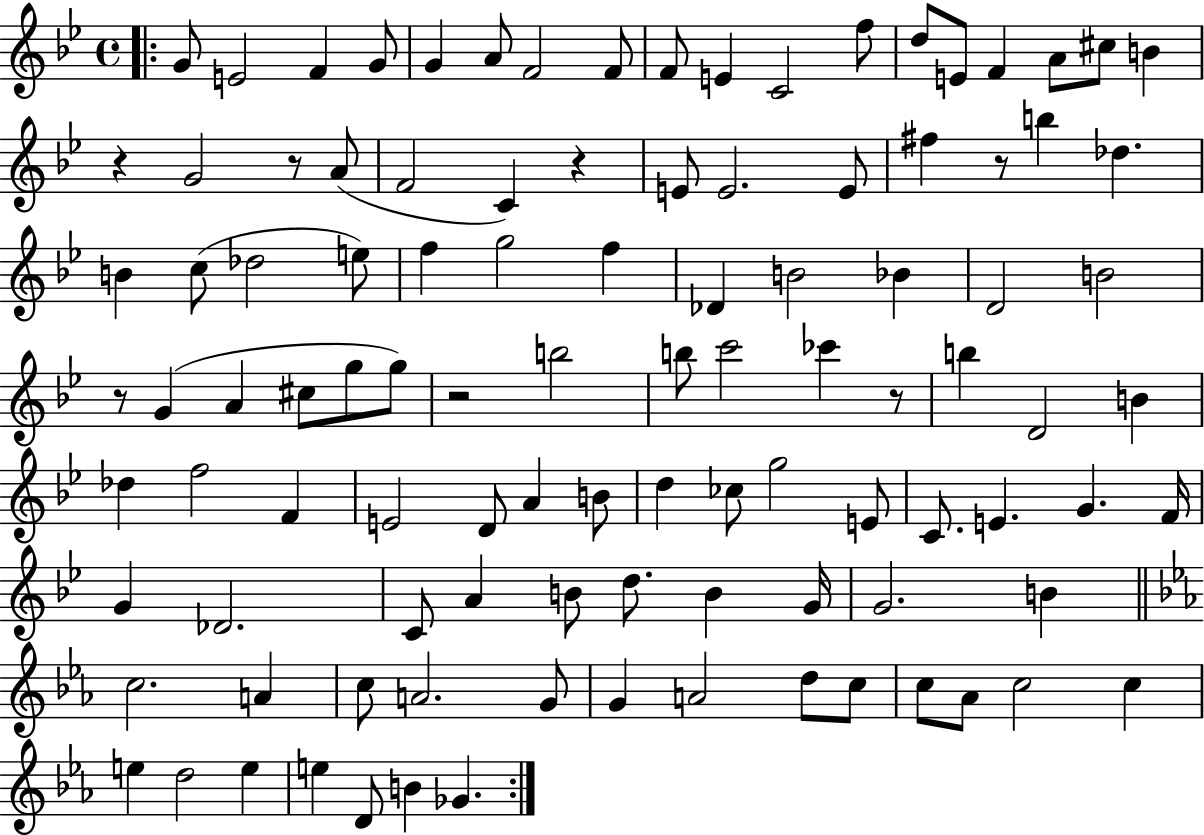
{
  \clef treble
  \time 4/4
  \defaultTimeSignature
  \key bes \major
  \repeat volta 2 { \bar ".|:" g'8 e'2 f'4 g'8 | g'4 a'8 f'2 f'8 | f'8 e'4 c'2 f''8 | d''8 e'8 f'4 a'8 cis''8 b'4 | \break r4 g'2 r8 a'8( | f'2 c'4) r4 | e'8 e'2. e'8 | fis''4 r8 b''4 des''4. | \break b'4 c''8( des''2 e''8) | f''4 g''2 f''4 | des'4 b'2 bes'4 | d'2 b'2 | \break r8 g'4( a'4 cis''8 g''8 g''8) | r2 b''2 | b''8 c'''2 ces'''4 r8 | b''4 d'2 b'4 | \break des''4 f''2 f'4 | e'2 d'8 a'4 b'8 | d''4 ces''8 g''2 e'8 | c'8. e'4. g'4. f'16 | \break g'4 des'2. | c'8 a'4 b'8 d''8. b'4 g'16 | g'2. b'4 | \bar "||" \break \key c \minor c''2. a'4 | c''8 a'2. g'8 | g'4 a'2 d''8 c''8 | c''8 aes'8 c''2 c''4 | \break e''4 d''2 e''4 | e''4 d'8 b'4 ges'4. | }
}